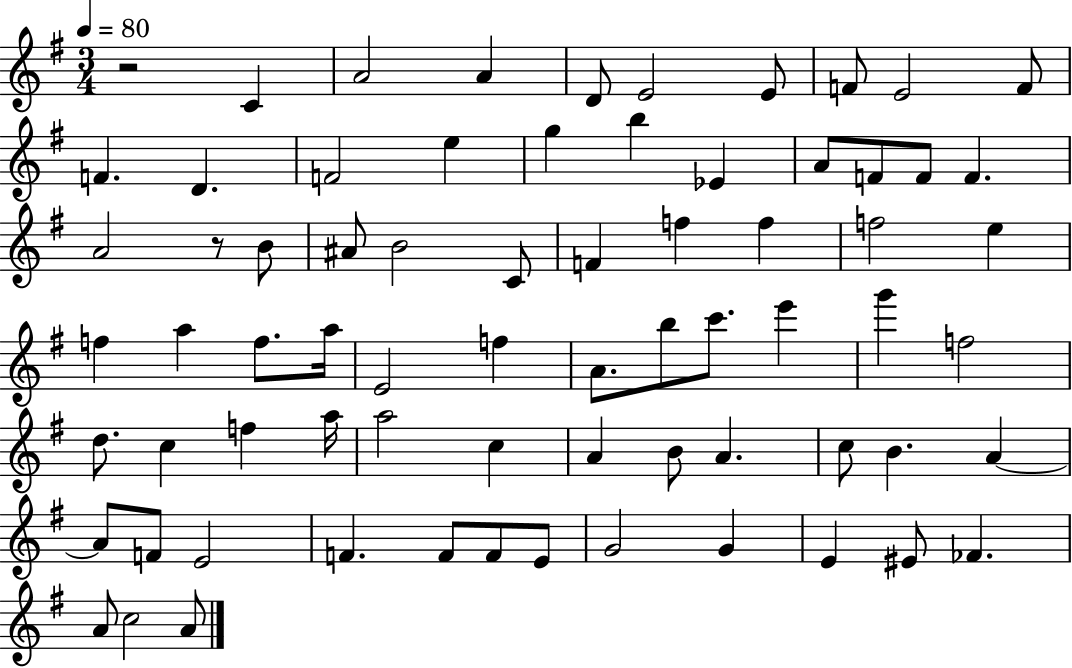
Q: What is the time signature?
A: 3/4